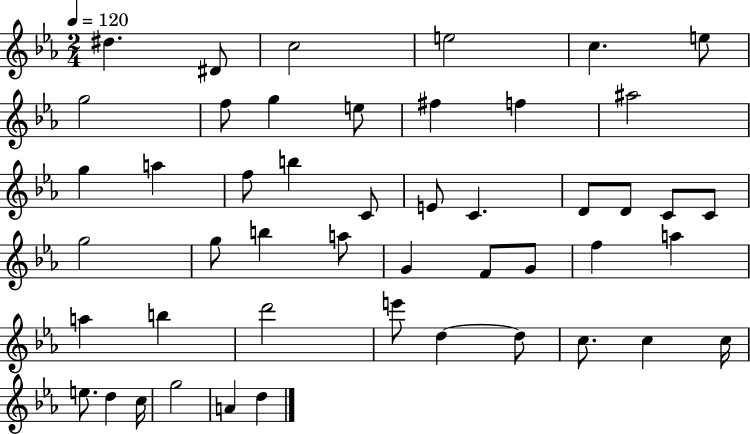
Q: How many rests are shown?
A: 0